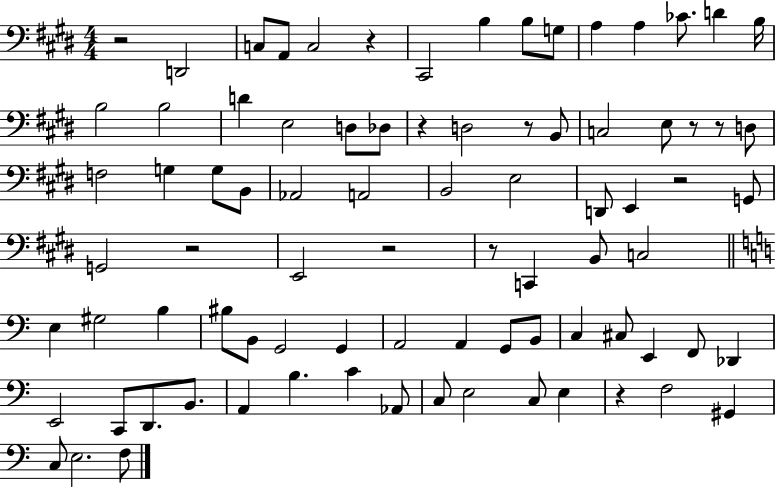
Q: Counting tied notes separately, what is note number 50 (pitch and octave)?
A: G2